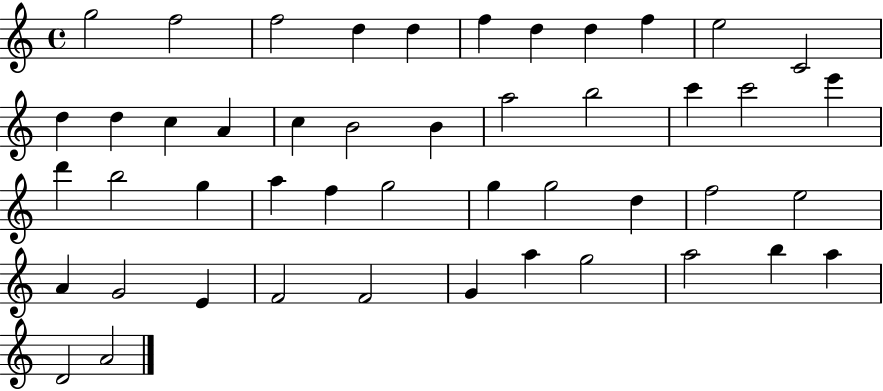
{
  \clef treble
  \time 4/4
  \defaultTimeSignature
  \key c \major
  g''2 f''2 | f''2 d''4 d''4 | f''4 d''4 d''4 f''4 | e''2 c'2 | \break d''4 d''4 c''4 a'4 | c''4 b'2 b'4 | a''2 b''2 | c'''4 c'''2 e'''4 | \break d'''4 b''2 g''4 | a''4 f''4 g''2 | g''4 g''2 d''4 | f''2 e''2 | \break a'4 g'2 e'4 | f'2 f'2 | g'4 a''4 g''2 | a''2 b''4 a''4 | \break d'2 a'2 | \bar "|."
}